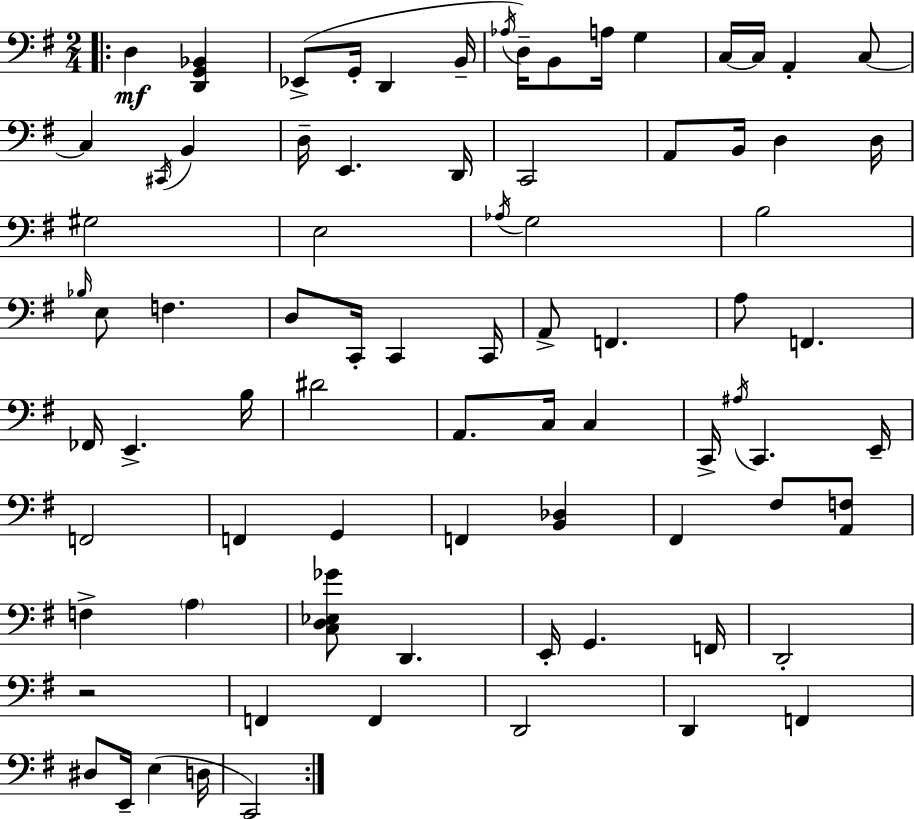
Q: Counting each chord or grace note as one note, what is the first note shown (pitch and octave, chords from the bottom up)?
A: D3